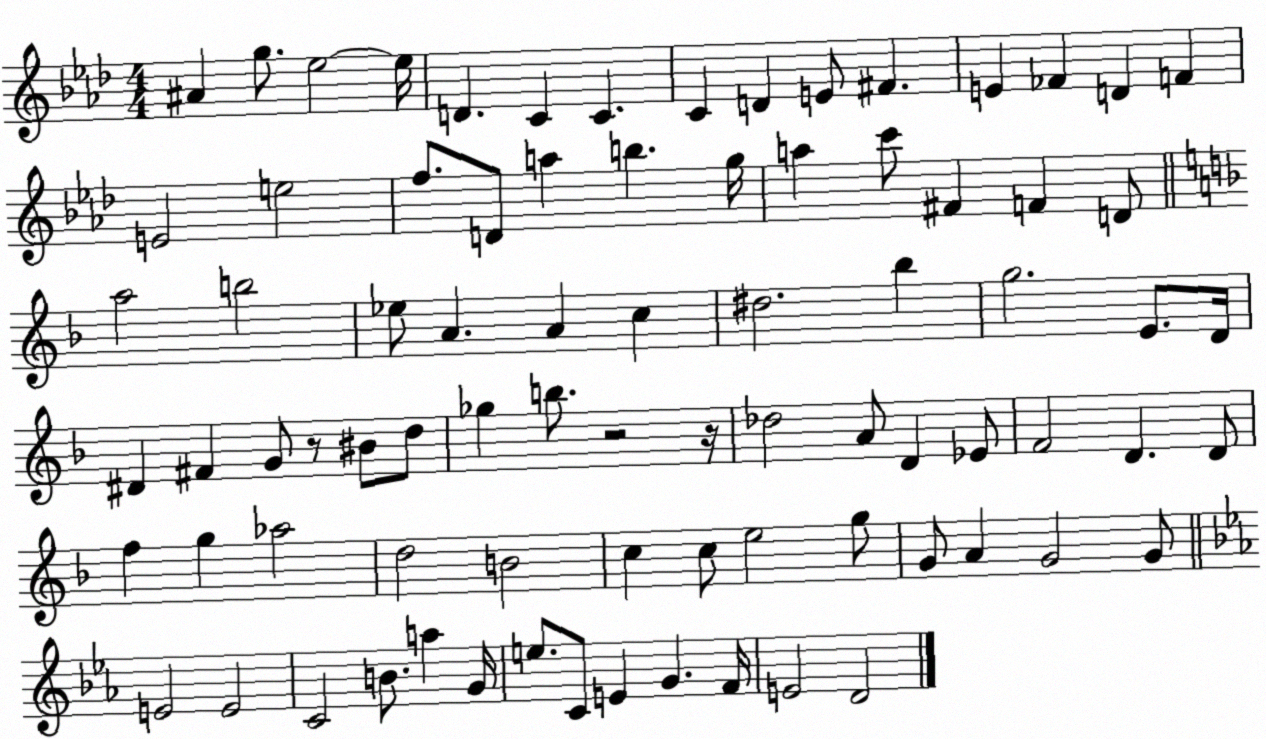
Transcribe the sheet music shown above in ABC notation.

X:1
T:
M:4/4
L:1/8
K:Ab
^A2 g3/2 e4- e/2 | =D3 C2 C3 | C2 =D2 =E ^F3 | =E2 _F2 =D2 =F2 |
=E4 =e4 | f3/2 =D =a2 =b3 g/2 | =a2 c' ^F2 =F2 =D ||
K:F
a4 =b4 | _e A3 A2 c2 | ^d6 b2 | g6 E3/2 D/2 |
^D2 ^F2 G z ^B =d | _g2 =b3/2 z4 z/2 | _d4 A =D2 _E | F4 D3 D |
f2 g2 _a4 | d4 =B4 | c2 c e4 g | G A2 G4 G ||
K:Eb
=E4 =E4 | C4 =B3/2 =a2 G/2 | =e3/2 C =E2 G3 F/2 | =E4 D4 |]